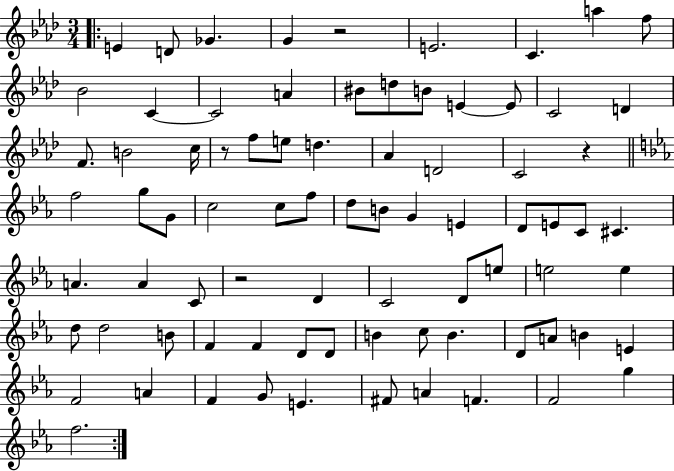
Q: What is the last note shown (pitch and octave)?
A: F5